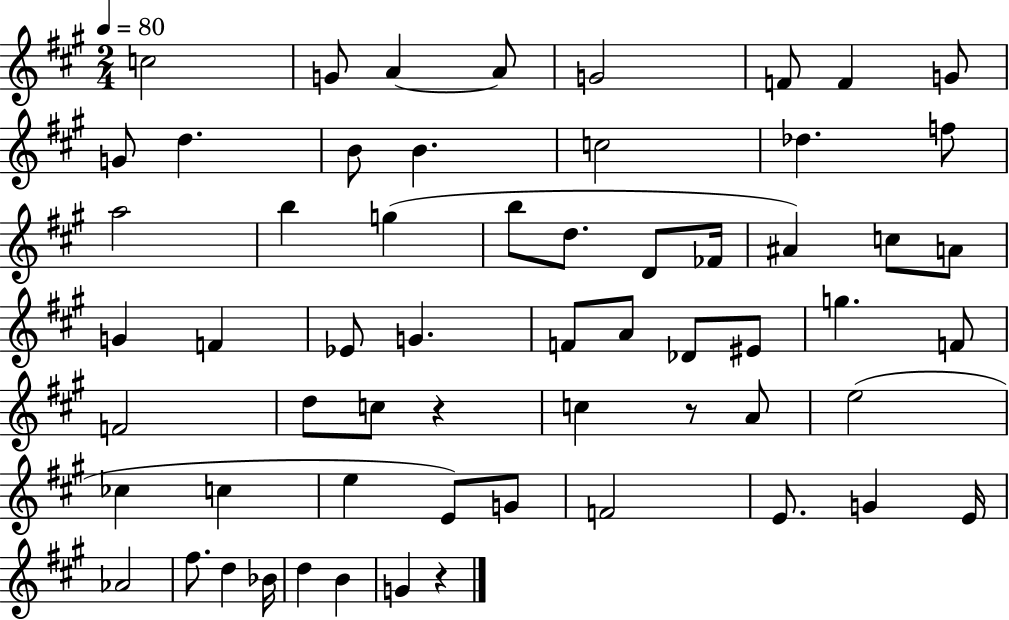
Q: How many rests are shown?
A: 3